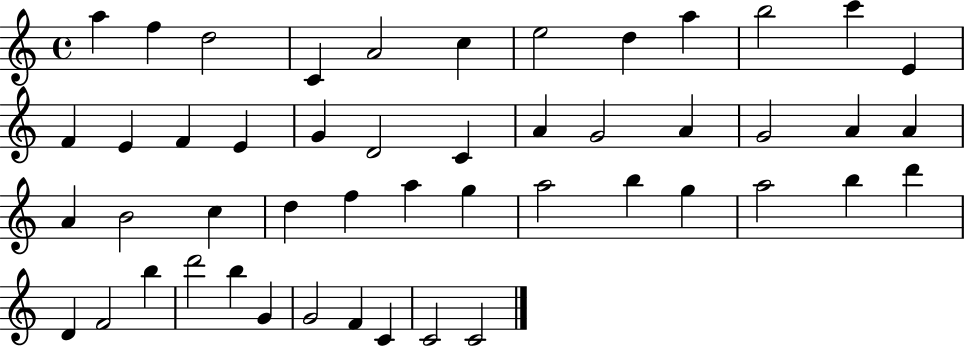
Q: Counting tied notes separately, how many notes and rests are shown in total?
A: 49